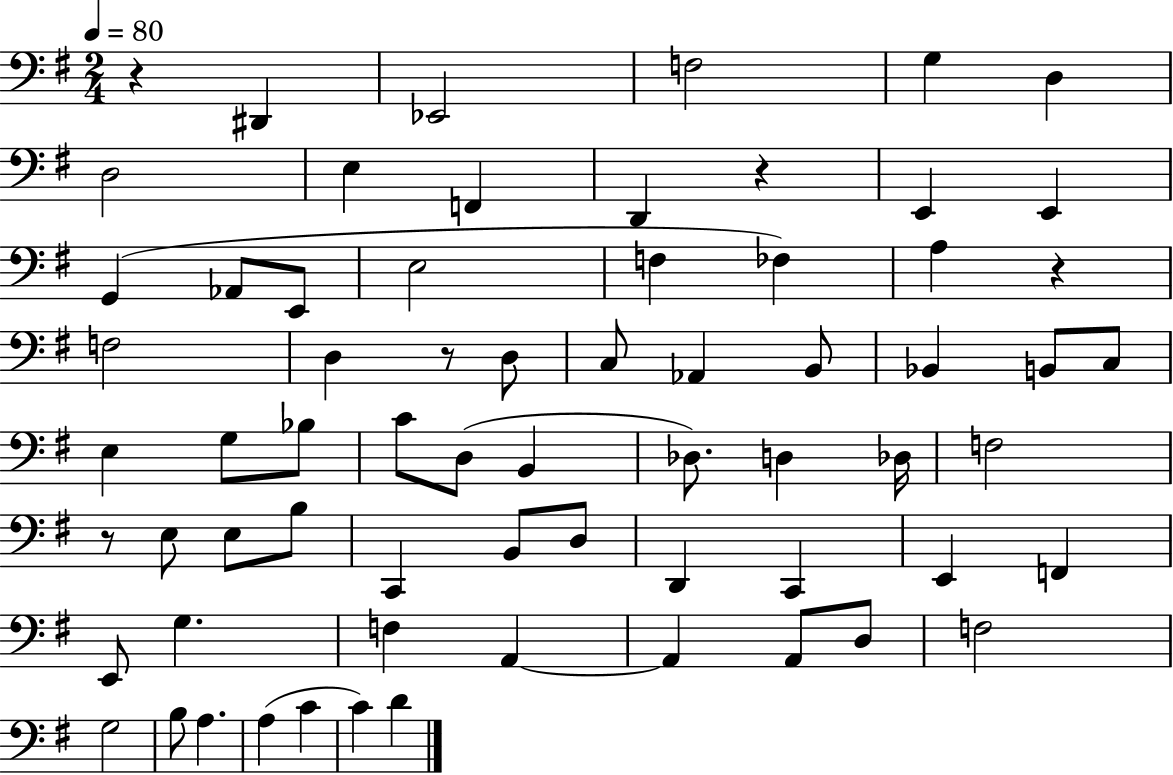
R/q D#2/q Eb2/h F3/h G3/q D3/q D3/h E3/q F2/q D2/q R/q E2/q E2/q G2/q Ab2/e E2/e E3/h F3/q Fb3/q A3/q R/q F3/h D3/q R/e D3/e C3/e Ab2/q B2/e Bb2/q B2/e C3/e E3/q G3/e Bb3/e C4/e D3/e B2/q Db3/e. D3/q Db3/s F3/h R/e E3/e E3/e B3/e C2/q B2/e D3/e D2/q C2/q E2/q F2/q E2/e G3/q. F3/q A2/q A2/q A2/e D3/e F3/h G3/h B3/e A3/q. A3/q C4/q C4/q D4/q